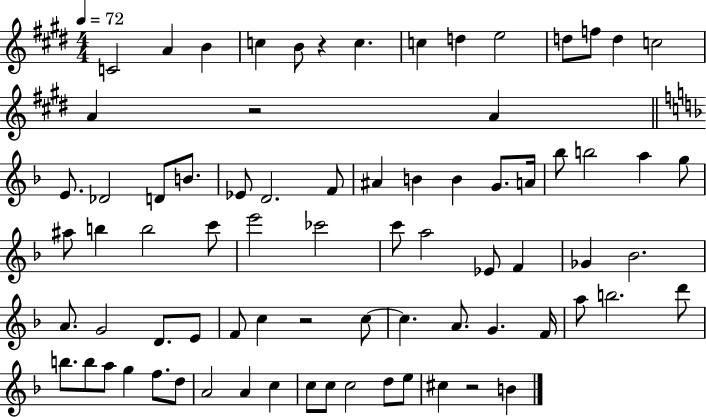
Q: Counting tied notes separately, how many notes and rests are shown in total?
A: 77